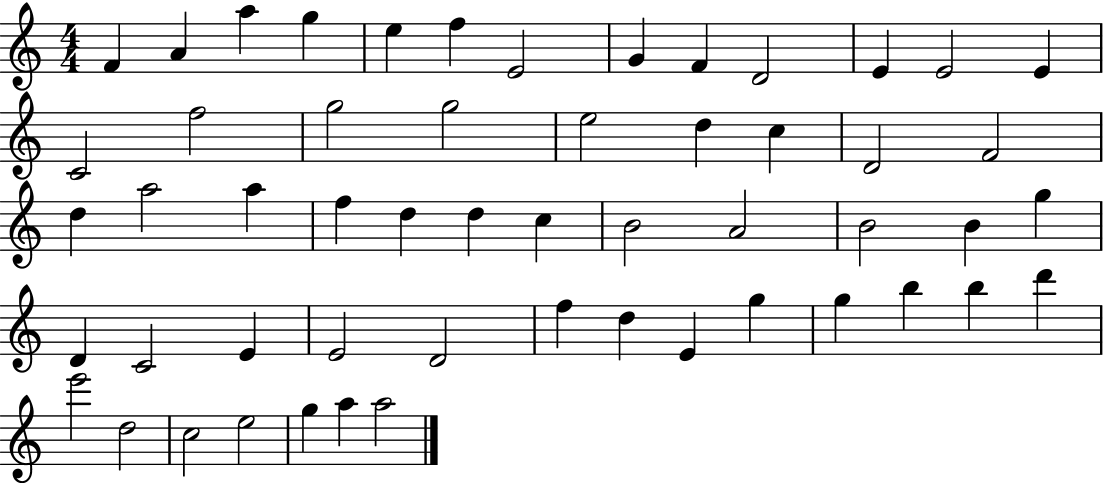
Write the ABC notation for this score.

X:1
T:
M:4/4
L:1/8
K:C
F2 A2 a2 g2 | e2 f2 E4 | G2 F2 D4 | E2 E4 E2 |
C4 f4 | g4 g4 | e4 d2 c2 | D4 F4 |
d2 a4 a2 | f2 d2 d2 c2 | B4 A4 | B4 B2 g2 |
D2 C4 E2 | E4 D4 | f2 d2 E2 g2 | g2 b2 b2 d'2 |
e'4 d4 | c4 e4 | g2 a2 a4 |]